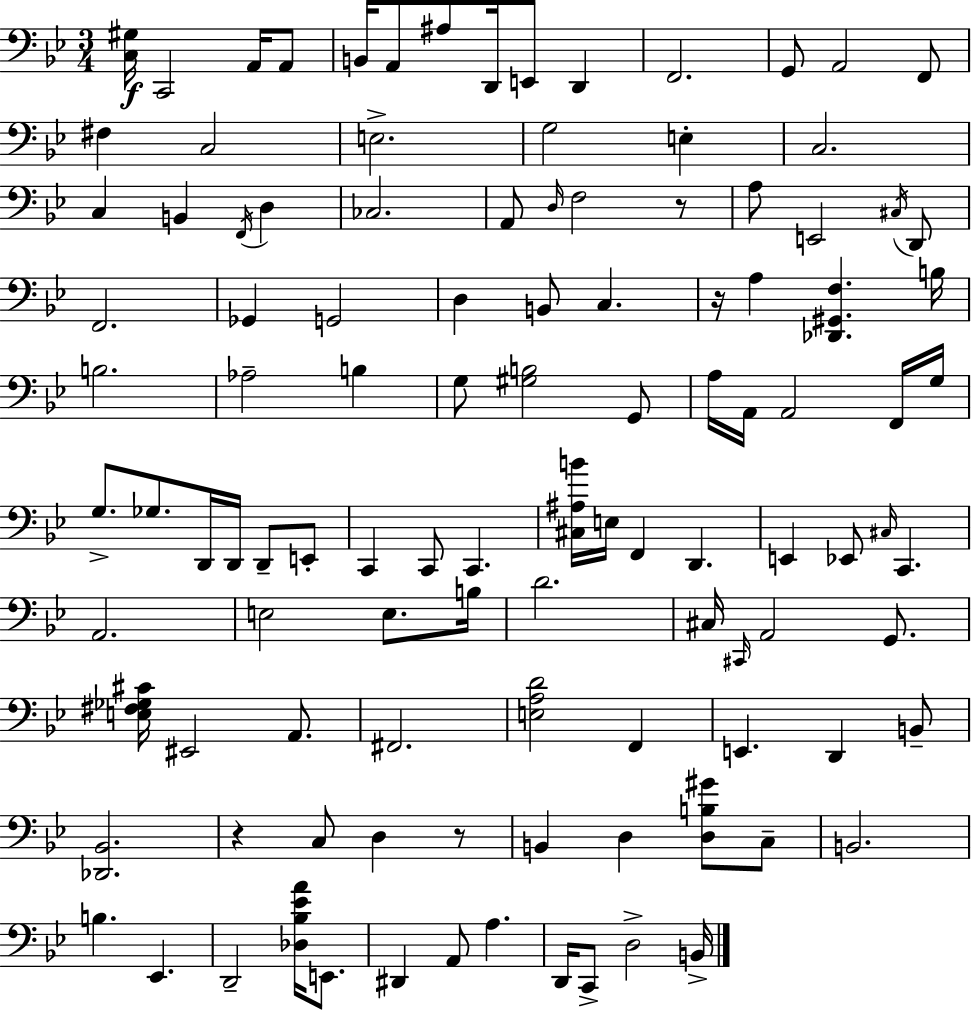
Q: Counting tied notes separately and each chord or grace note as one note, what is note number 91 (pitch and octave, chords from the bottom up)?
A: B2